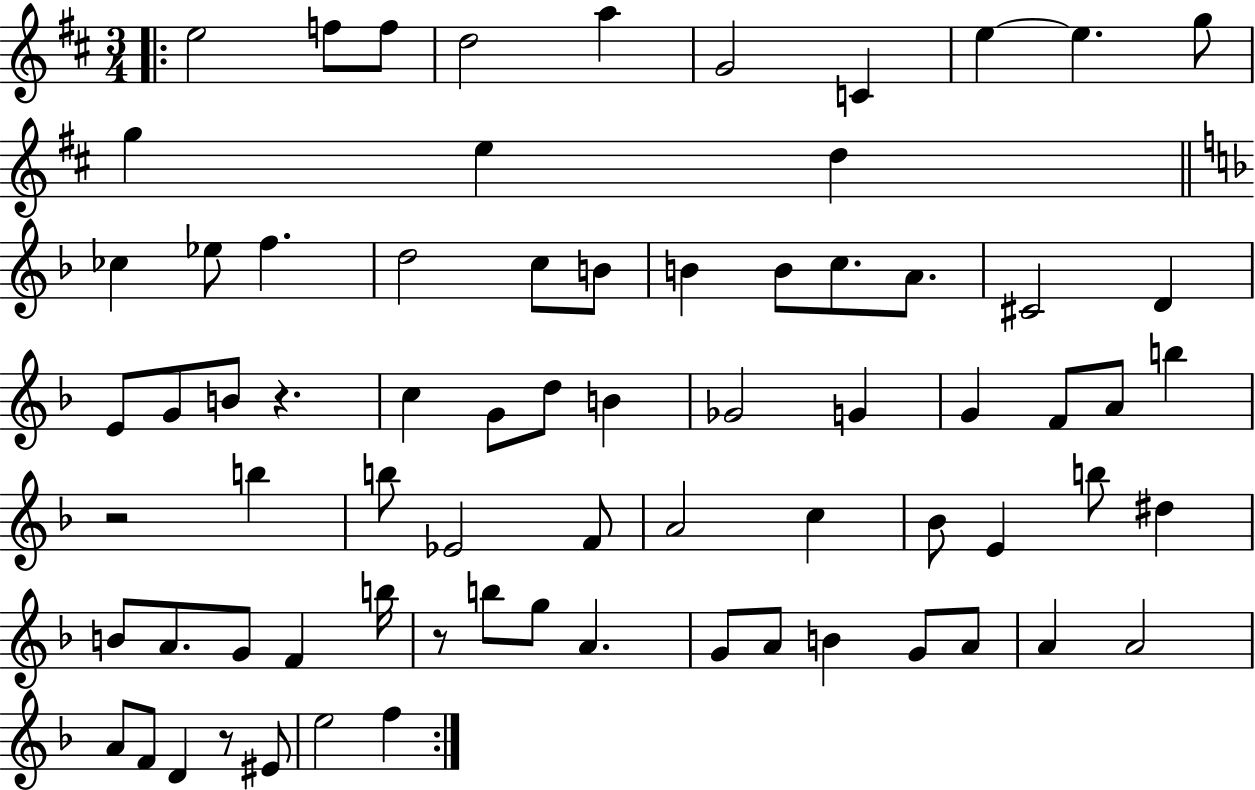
E5/h F5/e F5/e D5/h A5/q G4/h C4/q E5/q E5/q. G5/e G5/q E5/q D5/q Cb5/q Eb5/e F5/q. D5/h C5/e B4/e B4/q B4/e C5/e. A4/e. C#4/h D4/q E4/e G4/e B4/e R/q. C5/q G4/e D5/e B4/q Gb4/h G4/q G4/q F4/e A4/e B5/q R/h B5/q B5/e Eb4/h F4/e A4/h C5/q Bb4/e E4/q B5/e D#5/q B4/e A4/e. G4/e F4/q B5/s R/e B5/e G5/e A4/q. G4/e A4/e B4/q G4/e A4/e A4/q A4/h A4/e F4/e D4/q R/e E#4/e E5/h F5/q